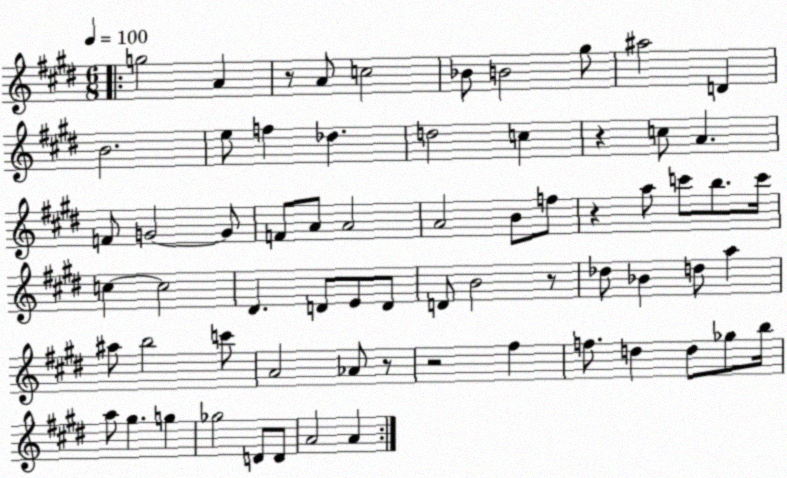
X:1
T:
M:6/8
L:1/8
Q:1/4=100
K:E
|: =g4 A2 | z A =c4 | _B =B4 g | ^a4 =D2 |
B6 | e =f2 _d3 | =d4 =c2 | z2 =c A3 |
=F =G4- =G | =F A A4 | A4 B =f | z2 a =c' b3/2 =c'/2 |
=c2- =c4 | D3 =D E =D | =D B4 z | _d _B2 =d a2 |
^a b4 =c' | A4 _A z | z4 f2 | =f3/2 =d2 =d _g b/2 |
a g3 =g2 | _g4 =D =D | A4 A2 :|